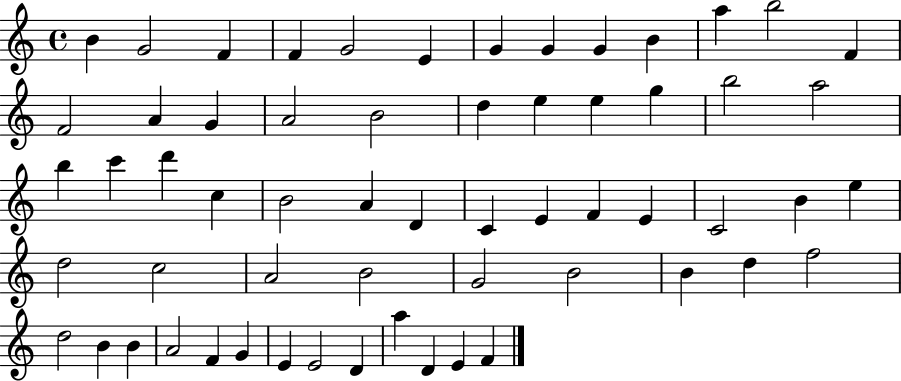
B4/q G4/h F4/q F4/q G4/h E4/q G4/q G4/q G4/q B4/q A5/q B5/h F4/q F4/h A4/q G4/q A4/h B4/h D5/q E5/q E5/q G5/q B5/h A5/h B5/q C6/q D6/q C5/q B4/h A4/q D4/q C4/q E4/q F4/q E4/q C4/h B4/q E5/q D5/h C5/h A4/h B4/h G4/h B4/h B4/q D5/q F5/h D5/h B4/q B4/q A4/h F4/q G4/q E4/q E4/h D4/q A5/q D4/q E4/q F4/q